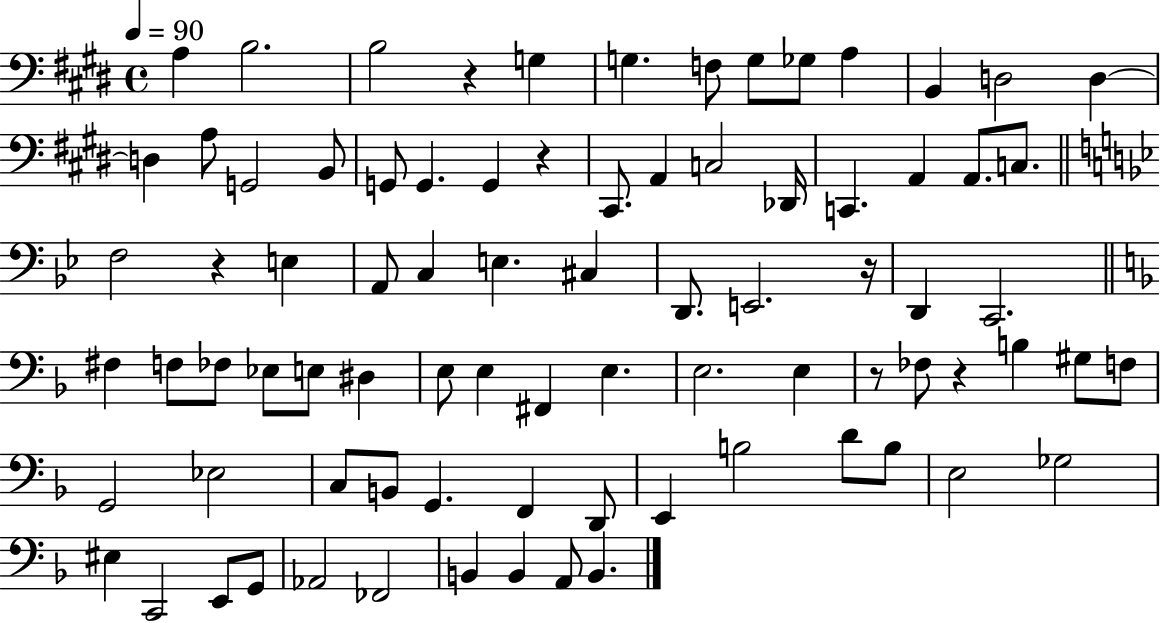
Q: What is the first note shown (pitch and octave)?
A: A3